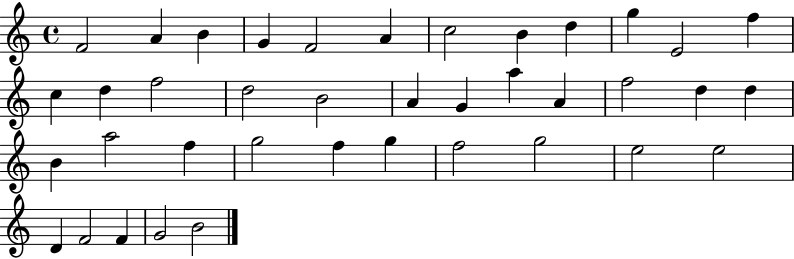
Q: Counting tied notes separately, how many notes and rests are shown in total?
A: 39